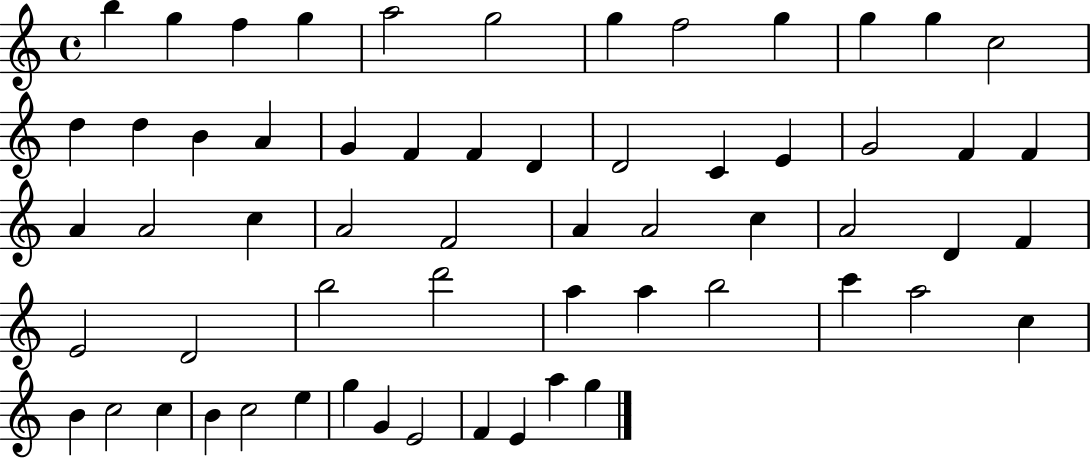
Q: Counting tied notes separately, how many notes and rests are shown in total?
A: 60